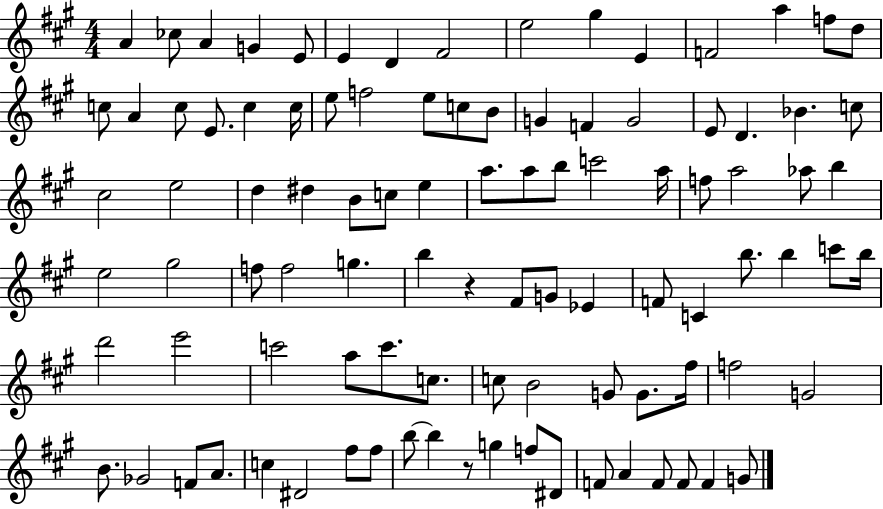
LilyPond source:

{
  \clef treble
  \numericTimeSignature
  \time 4/4
  \key a \major
  a'4 ces''8 a'4 g'4 e'8 | e'4 d'4 fis'2 | e''2 gis''4 e'4 | f'2 a''4 f''8 d''8 | \break c''8 a'4 c''8 e'8. c''4 c''16 | e''8 f''2 e''8 c''8 b'8 | g'4 f'4 g'2 | e'8 d'4. bes'4. c''8 | \break cis''2 e''2 | d''4 dis''4 b'8 c''8 e''4 | a''8. a''8 b''8 c'''2 a''16 | f''8 a''2 aes''8 b''4 | \break e''2 gis''2 | f''8 f''2 g''4. | b''4 r4 fis'8 g'8 ees'4 | f'8 c'4 b''8. b''4 c'''8 b''16 | \break d'''2 e'''2 | c'''2 a''8 c'''8. c''8. | c''8 b'2 g'8 g'8. fis''16 | f''2 g'2 | \break b'8. ges'2 f'8 a'8. | c''4 dis'2 fis''8 fis''8 | b''8~ b''4 r8 g''4 f''8 dis'8 | f'8 a'4 f'8 f'8 f'4 g'8 | \break \bar "|."
}